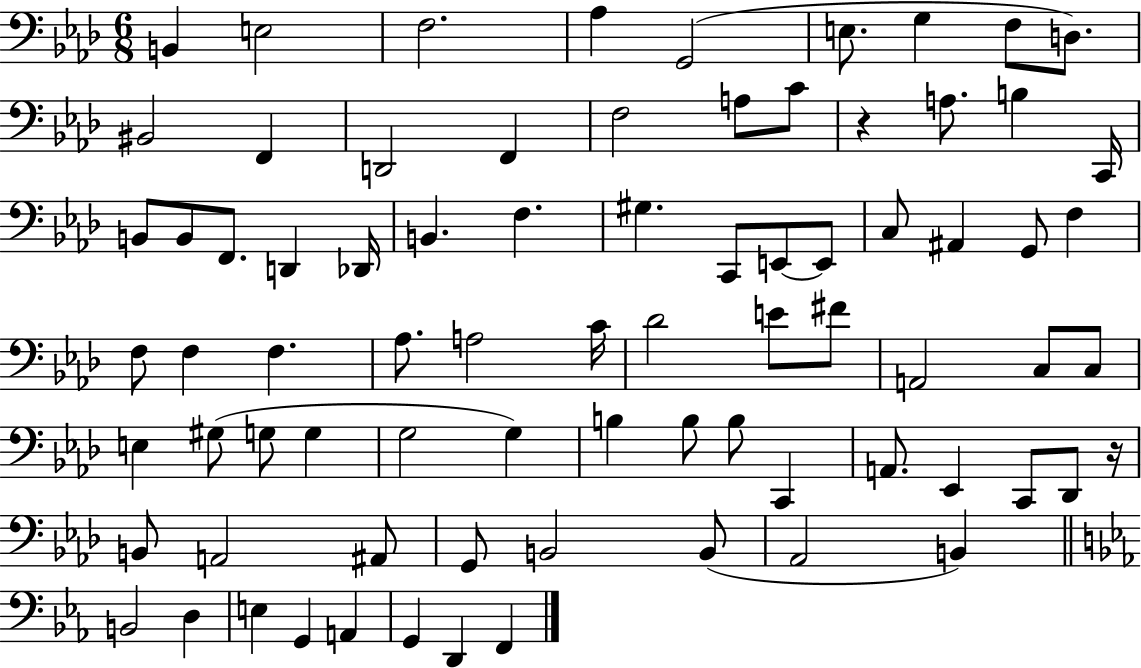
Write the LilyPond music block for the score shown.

{
  \clef bass
  \numericTimeSignature
  \time 6/8
  \key aes \major
  b,4 e2 | f2. | aes4 g,2( | e8. g4 f8 d8.) | \break bis,2 f,4 | d,2 f,4 | f2 a8 c'8 | r4 a8. b4 c,16 | \break b,8 b,8 f,8. d,4 des,16 | b,4. f4. | gis4. c,8 e,8~ e,8 | c8 ais,4 g,8 f4 | \break f8 f4 f4. | aes8. a2 c'16 | des'2 e'8 fis'8 | a,2 c8 c8 | \break e4 gis8( g8 g4 | g2 g4) | b4 b8 b8 c,4 | a,8. ees,4 c,8 des,8 r16 | \break b,8 a,2 ais,8 | g,8 b,2 b,8( | aes,2 b,4) | \bar "||" \break \key ees \major b,2 d4 | e4 g,4 a,4 | g,4 d,4 f,4 | \bar "|."
}